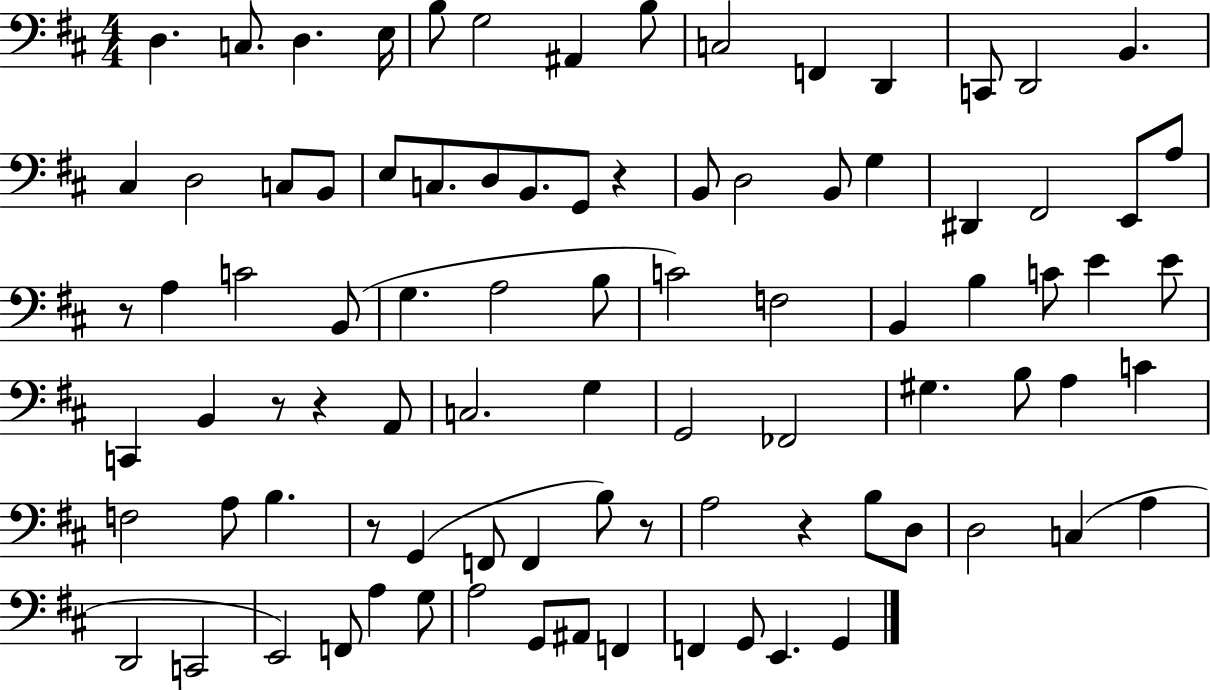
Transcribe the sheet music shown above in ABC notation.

X:1
T:
M:4/4
L:1/8
K:D clef=bass
D,3 =C,3/2 D,3 E,/2 | B, G,4 ^A,,2 B, | =C,4 =F,,2 D,,2 | =C,, D,,4 B,,3 |
C,2 D,4 =C, B,, | E, =C,3/2 D, B,,3/2 G,, z2 | B,, D,4 B,, G,2 | ^D,,2 F,,4 E,, A, |
z A,2 =C4 (B,, | G,3 A,4 B, | =C4) =F,4 | B,,2 B,2 =C E2 E |
=C,,2 B,,2 z z2 A,, | =C,6 G,2 | G,,4 _F,,4 | ^G,3 B, A,2 =C2 |
=F,4 A, B,3 | z (G,,2 =F,, =F,,2 B,) z | A,4 z2 B, D, | D,4 (=C,2 A,2 |
D,,4 =C,,4 | E,,4) =F,, A,2 G, | A,4 G,, ^A,, =F,,2 | =F,,2 G,, E,,3 G,,2 |]